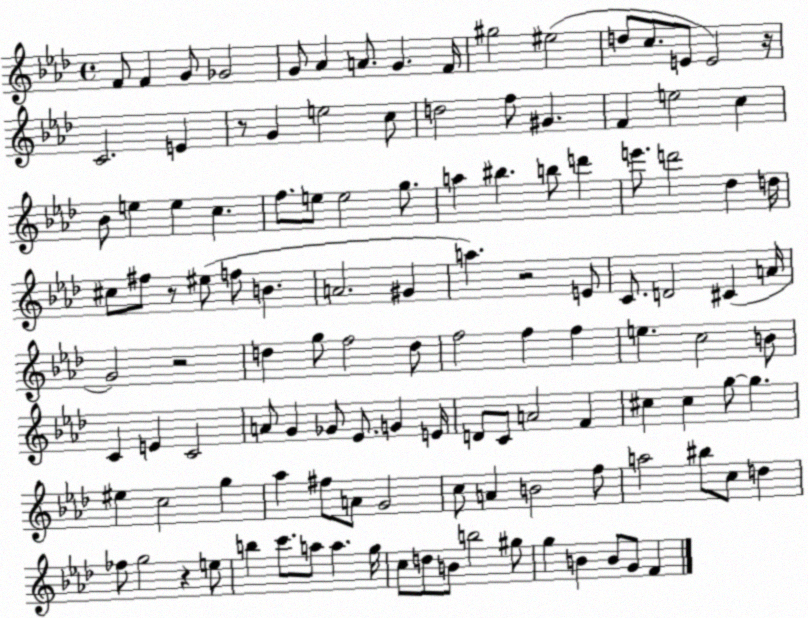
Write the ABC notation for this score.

X:1
T:
M:C
L:1/8
K:Ab
F F2 G _G4 | G A2 =A3/2 G3 F/2 | ^g4 (^e4 | =d c3/2 =E =E4) z/2 |
C6 =E2 | z G2 =e4 c | =d4 f ^G3 | F2 =e4 c2 |
B =e2 =e2 c3 | f3/2 =e =e4 g3/2 | =a2 ^b3 =b =d'2 | =e'3/2 =d'4 _d2 =d/2 |
^c ^f z (^e =f =B3 | =A6 ^G2 | =a3) z4 =E | C3/2 =D4 (^C2 =A/2 |
G4) z4 | =d2 g f4 =d | f4 f2 f2 | =e3 c4 =B |
C2 =E2 C4 | =A G2 _G E3/2 =G2 =E/2 | =D C =A4 F2 | ^c2 ^c2 g- g3 |
^e2 c4 g2 | a2 ^f =A G4 | c =A2 =B4 f | =a4 ^b c =d2 |
_f g4 z2 =e | =b2 c'3/2 =a =a3 g/2 | c =d =B =b4 ^g | g2 =B2 =B G F2 |]